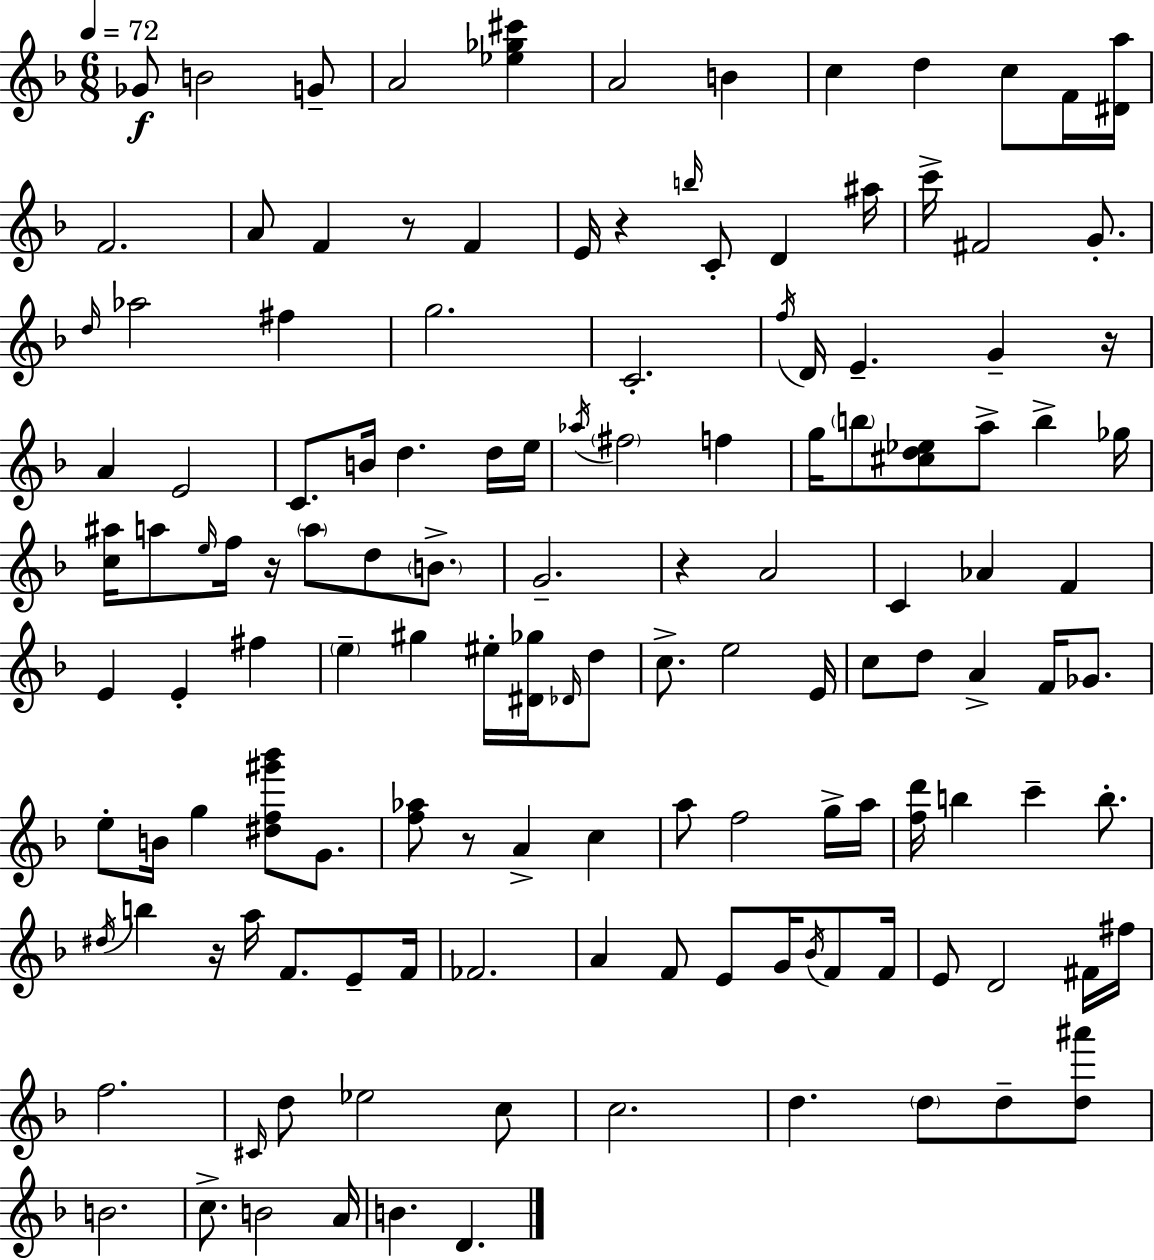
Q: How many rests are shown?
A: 7